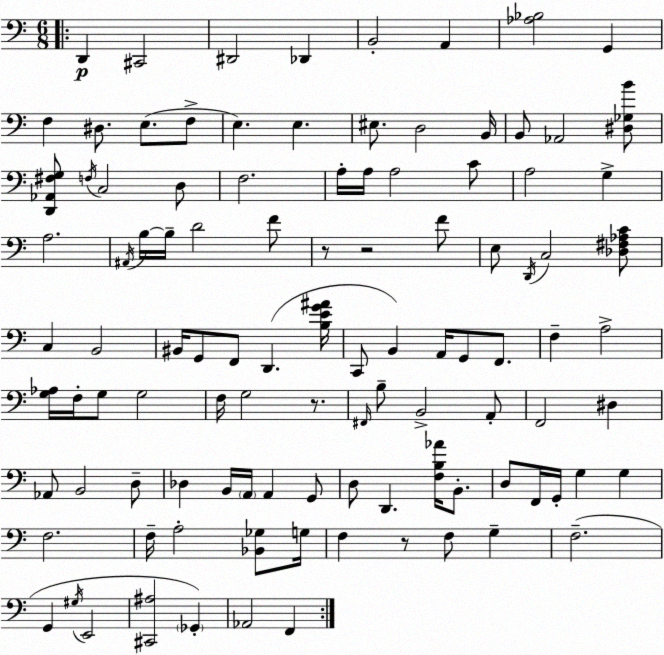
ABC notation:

X:1
T:
M:6/8
L:1/8
K:Am clef=bass
|: !p!D,,2 ^C,,4 | ^D,,4 _D,,2 | .B,,4 A,,2 | [_A,_B,]4 G,,2 |
F,2 ^D,3/2 (E,3/2 !accent!F, | E,3) E,3 | ^E,3/2 D,4 B,,/2 | B,, _A,,4 [^D,_G,B] |
[D,,_A,,^F,G,] {/=F,/2} C,4 D, | F,6 | .A,/2 A,/2 A,4 C | A,4 !accent!G,2 |
A,6 | {/^A,,/2} B,/2- !tenuto!B,/2 D4 F | z z4 F | E, {/D,,/2} C,4 [_D,^F,_A,C] |
C,2 B,,4 | ^B,,/2 G,, F,, (D,,3 [=B,EG^A]/2 | C,, B,,2) A,,/2 G,, F,,3/2 | !tenuto!F,2 !accent!A,4 |
[G,_A,]/2 .F,/2 G, G,4 | F,/2 G,4 z3/2 | {^F,,/2} !tenuto!B, !accent!B,,4 .A,, | F,,4 ^D,2 |
_A,, B,,4 !tenuto!D, | _D,2 B,,/2 A,,/2 A,,2 G,, | D, D,,3 [F,B,_A]/2 .B,,3/2 | D, F,,/2 .G,,/2 G,2 G,2 |
F,6 | !tenuto!F,/2 .A,4 [_B,,_G,] =G,/2 | F,2 z F, !tenuto!G,2 | (!tenuto!F,6 |
G,,2 {/^G,/2} E,,4 | [^C,,^A,]4 ._G,,2) | _A,,4 F,,2 :|